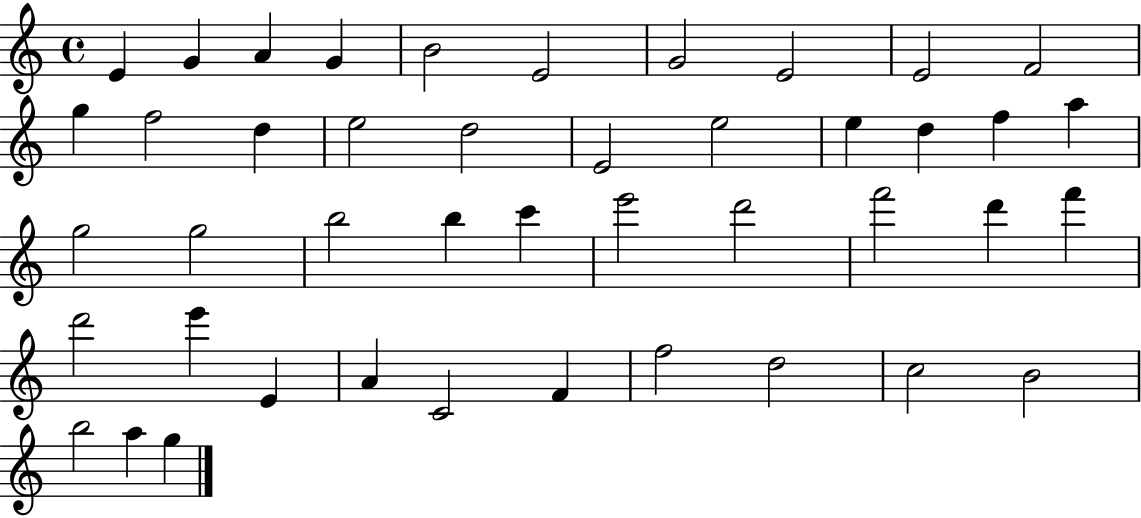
X:1
T:
M:C
L:1/8
K:C
E2 G2 A2 G2 | B4 E4 | G4 E4 | E4 F4 |
g2 f4 d2 | e4 d4 | E4 e4 | e2 d2 f2 a2 |
g4 g4 | b4 b2 c'2 | e'4 d'4 | f'4 d'2 f'2 |
d'4 e'2 E2 | A2 C4 F2 | f4 d4 | c4 B4 |
b4 a2 g2 |]